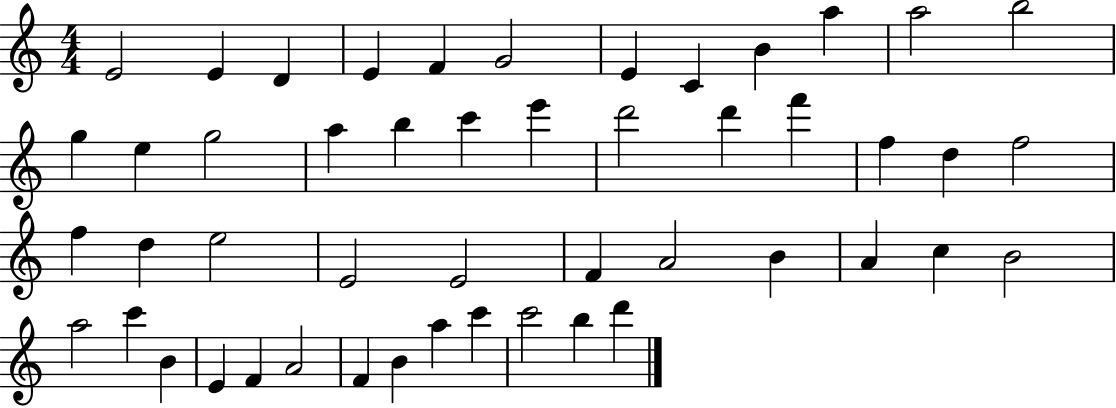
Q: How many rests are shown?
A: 0